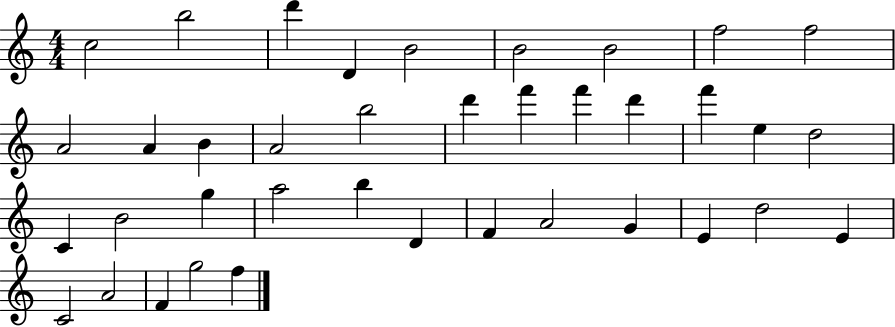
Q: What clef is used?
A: treble